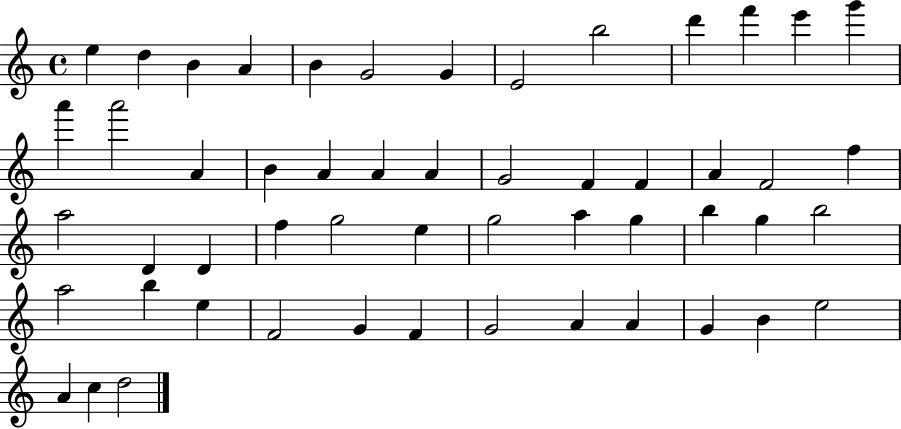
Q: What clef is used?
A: treble